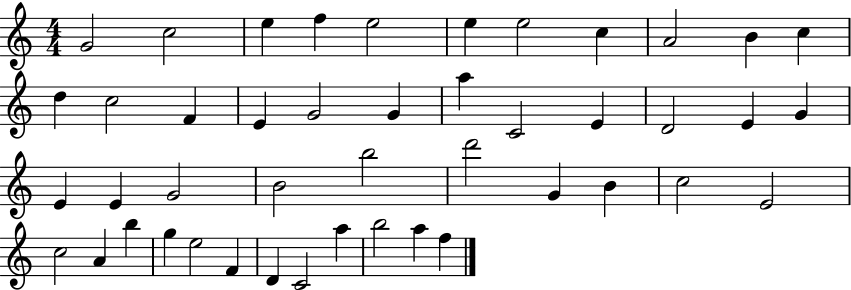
{
  \clef treble
  \numericTimeSignature
  \time 4/4
  \key c \major
  g'2 c''2 | e''4 f''4 e''2 | e''4 e''2 c''4 | a'2 b'4 c''4 | \break d''4 c''2 f'4 | e'4 g'2 g'4 | a''4 c'2 e'4 | d'2 e'4 g'4 | \break e'4 e'4 g'2 | b'2 b''2 | d'''2 g'4 b'4 | c''2 e'2 | \break c''2 a'4 b''4 | g''4 e''2 f'4 | d'4 c'2 a''4 | b''2 a''4 f''4 | \break \bar "|."
}